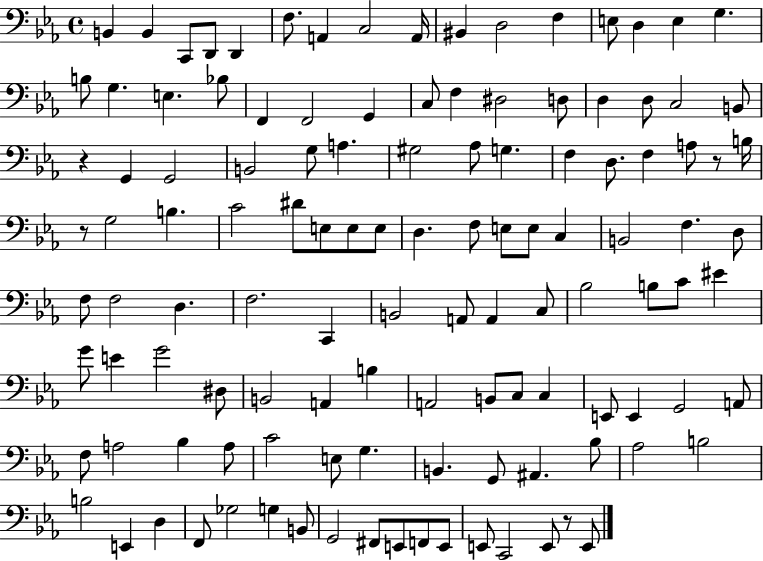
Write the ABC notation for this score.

X:1
T:
M:C
L:1/8
K:Eb clef=bass
=B,,2 =B,,2 C,, D,, D,,2 | F,3/2 =A,,2 C,4 =A,,/2 | ^B,,2 D,4 F,2 | =E, D,2 =E,2 G,3 |
=B, G,3 =E,3 _B, | F,,2 F,,4 G,,2 | C, F,2 ^D,4 =D, | D,2 D, C,4 =B,, |
z2 G,,2 G,,4 | =B,,4 G, =A,3 | ^G,4 A, =G,3 | F,2 D,3/2 F,2 =A, z =B,/2 |
z G,4 =B,3 | C4 ^D =E, =E, =E, | D,3 F, =E, =E, C,2 | =B,,4 F,3 D, |
F, F,4 D,3 | F,6 C,,2 | =B,,4 =A,, =A,,2 C, | B,4 =B, C ^E2 |
G =E2 G4 ^D, | =B,,4 =A,,2 =B,2 | =A,,4 =B,, C, C,2 | =E,, =E,,2 G,,4 =A,, |
F, =A,4 B,2 =A, | C4 =E, G,3 | =B,,3 G,, ^A,,3 _B, | A,4 =B,4 |
=B,4 =E,,2 D,2 | F,, _G,4 =G,2 =B,, | G,,4 ^F,, =E,, =F,, =E,, | =E,, C,,4 =E,, z =E,, |]